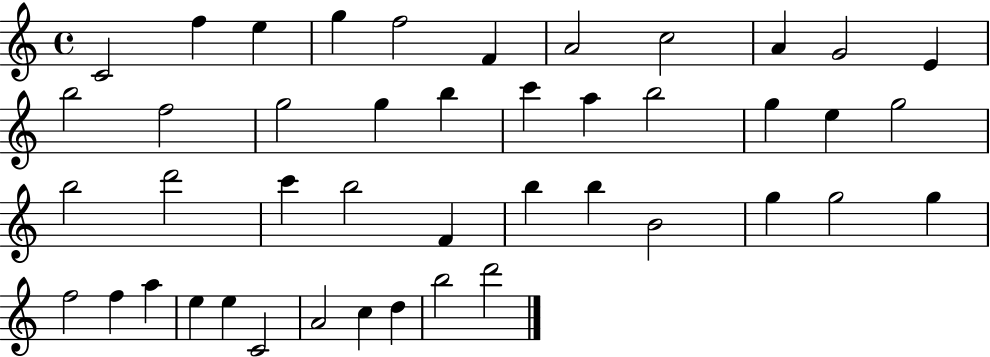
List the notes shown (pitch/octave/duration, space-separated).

C4/h F5/q E5/q G5/q F5/h F4/q A4/h C5/h A4/q G4/h E4/q B5/h F5/h G5/h G5/q B5/q C6/q A5/q B5/h G5/q E5/q G5/h B5/h D6/h C6/q B5/h F4/q B5/q B5/q B4/h G5/q G5/h G5/q F5/h F5/q A5/q E5/q E5/q C4/h A4/h C5/q D5/q B5/h D6/h